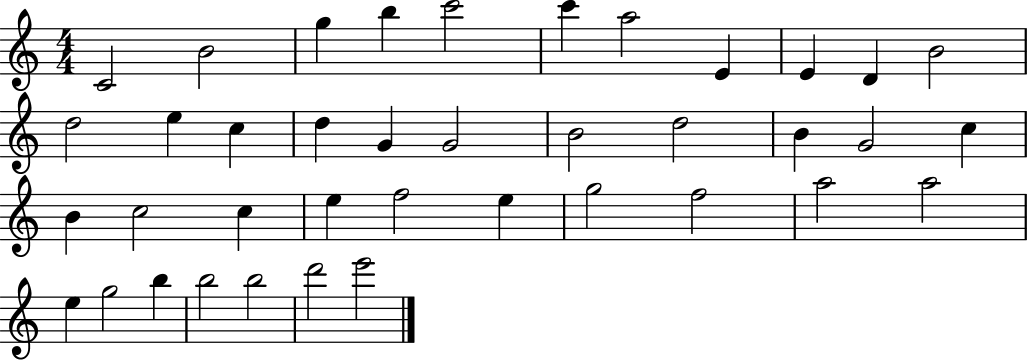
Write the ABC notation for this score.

X:1
T:
M:4/4
L:1/8
K:C
C4 B4 | g2 b2 c'4 | c'2 a4 E2 | E2 D2 B4 |
d4 e2 c2 | d2 G2 G4 | B4 d4 | B2 G4 c2 |
B2 c4 c2 | e2 f4 e2 | g4 f4 | a4 a4 |
e2 g4 b2 | b4 b4 | d'4 e'4 |]